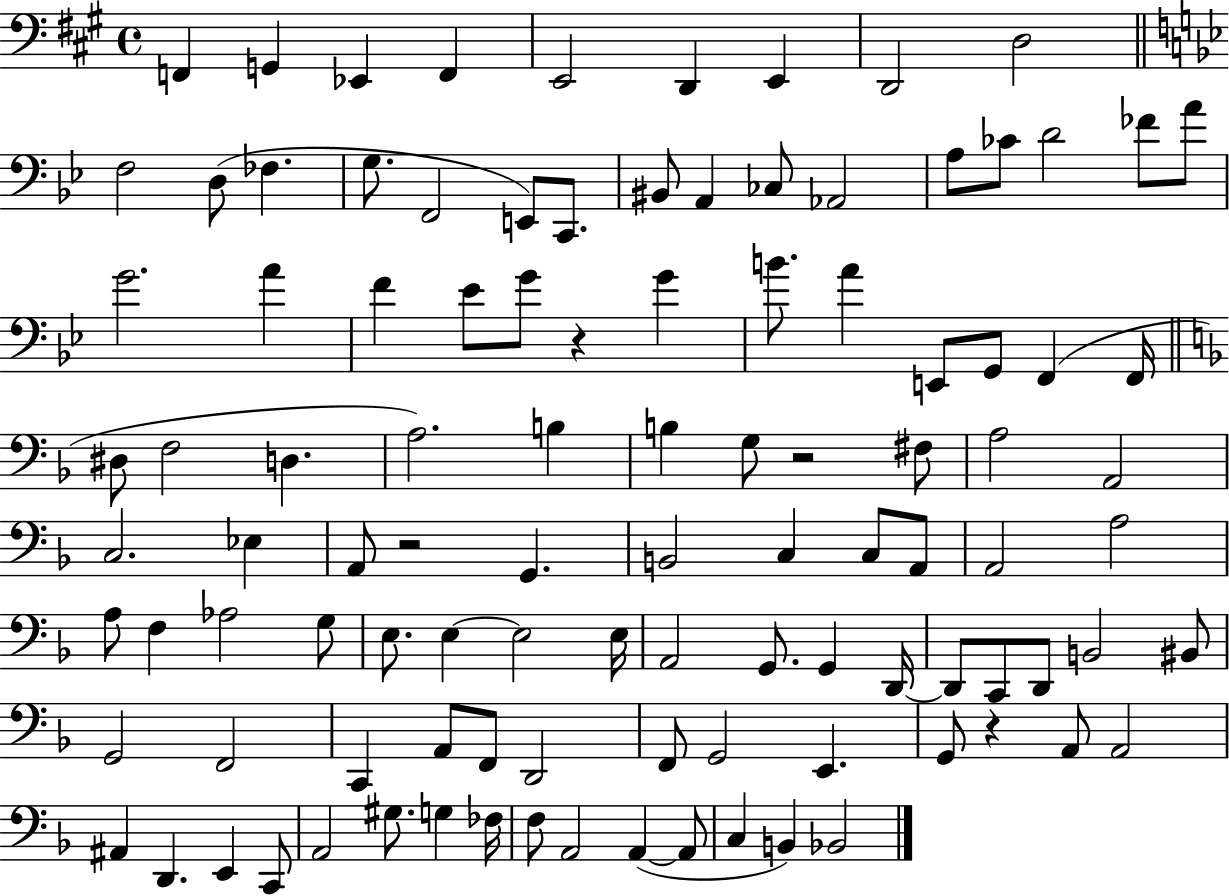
F2/q G2/q Eb2/q F2/q E2/h D2/q E2/q D2/h D3/h F3/h D3/e Fb3/q. G3/e. F2/h E2/e C2/e. B#2/e A2/q Cb3/e Ab2/h A3/e Cb4/e D4/h Fb4/e A4/e G4/h. A4/q F4/q Eb4/e G4/e R/q G4/q B4/e. A4/q E2/e G2/e F2/q F2/s D#3/e F3/h D3/q. A3/h. B3/q B3/q G3/e R/h F#3/e A3/h A2/h C3/h. Eb3/q A2/e R/h G2/q. B2/h C3/q C3/e A2/e A2/h A3/h A3/e F3/q Ab3/h G3/e E3/e. E3/q E3/h E3/s A2/h G2/e. G2/q D2/s D2/e C2/e D2/e B2/h B#2/e G2/h F2/h C2/q A2/e F2/e D2/h F2/e G2/h E2/q. G2/e R/q A2/e A2/h A#2/q D2/q. E2/q C2/e A2/h G#3/e. G3/q Fb3/s F3/e A2/h A2/q A2/e C3/q B2/q Bb2/h